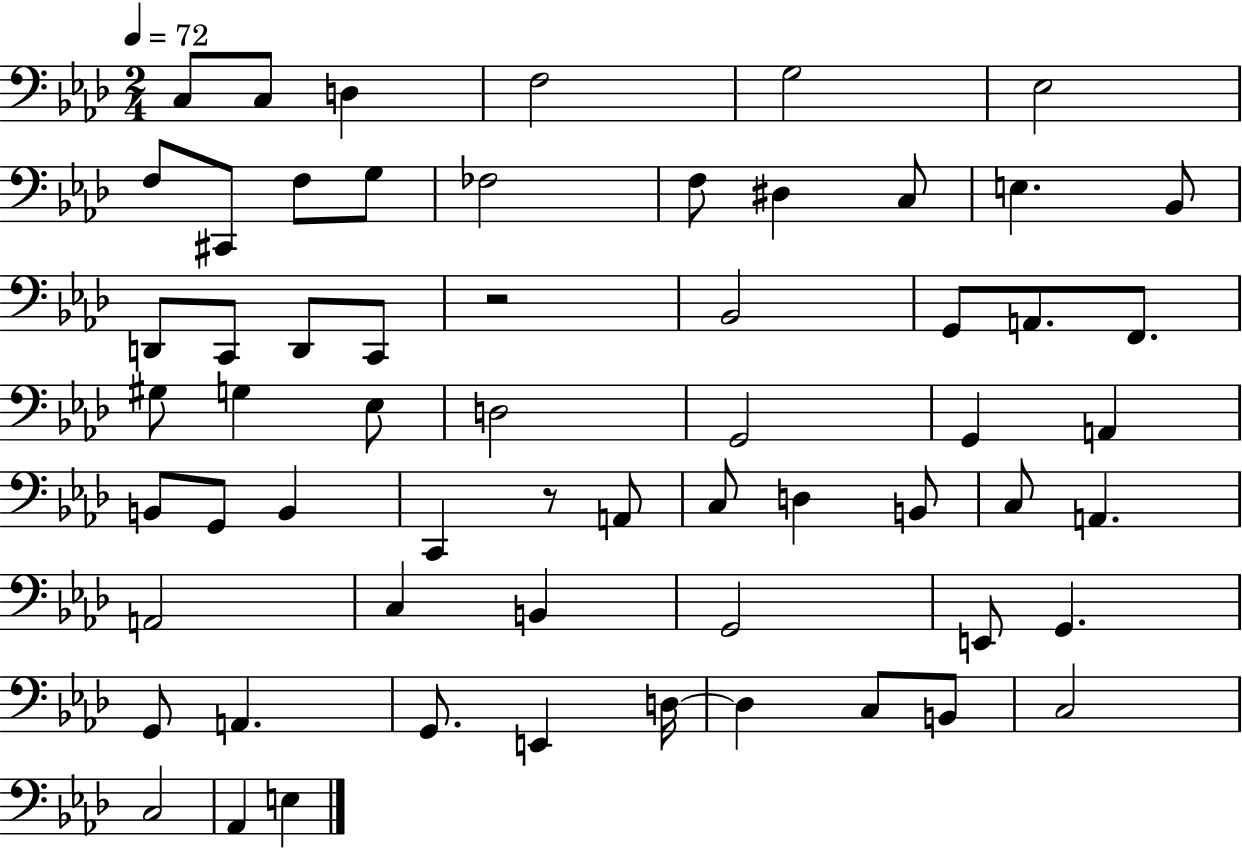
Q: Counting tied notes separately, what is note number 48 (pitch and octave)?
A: G2